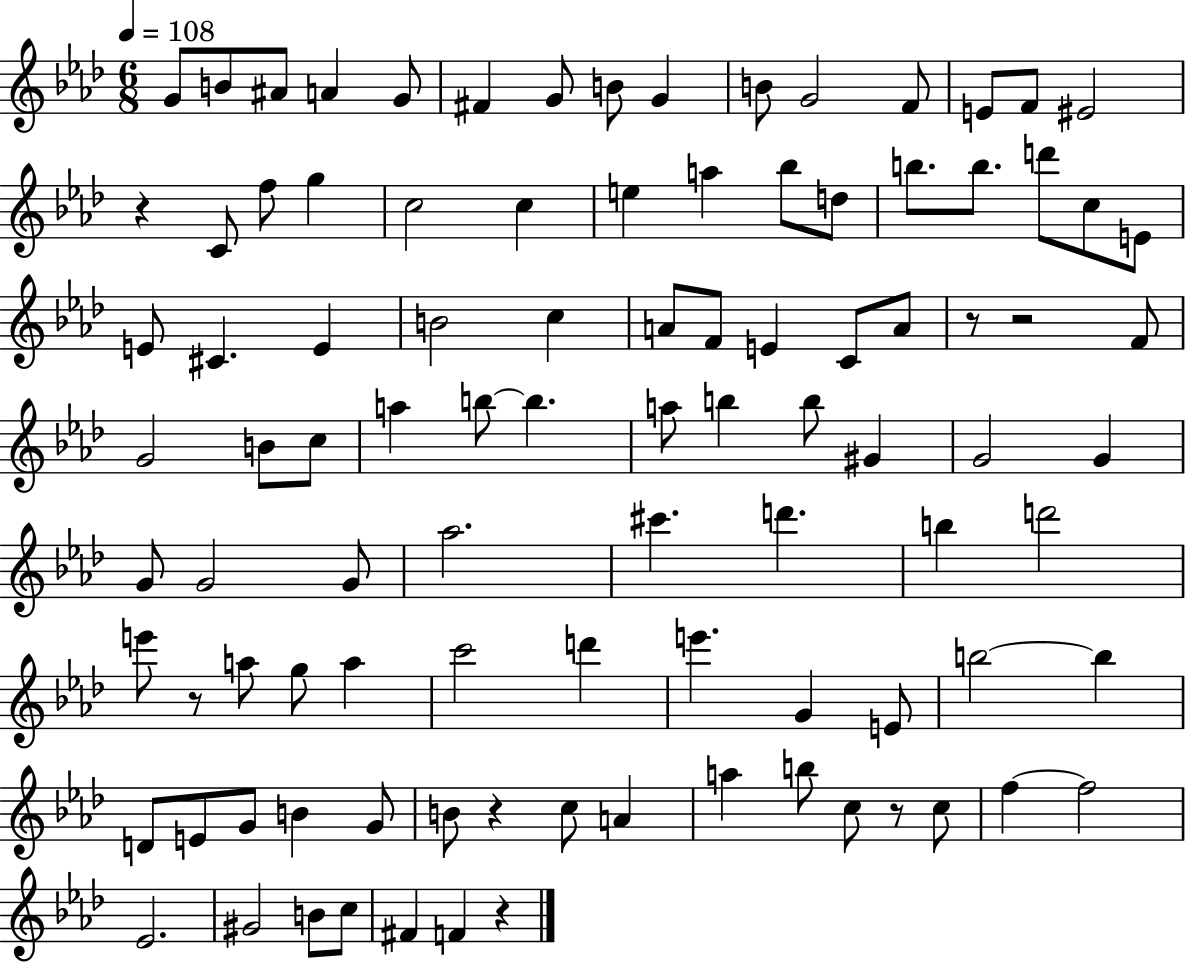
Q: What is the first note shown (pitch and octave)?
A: G4